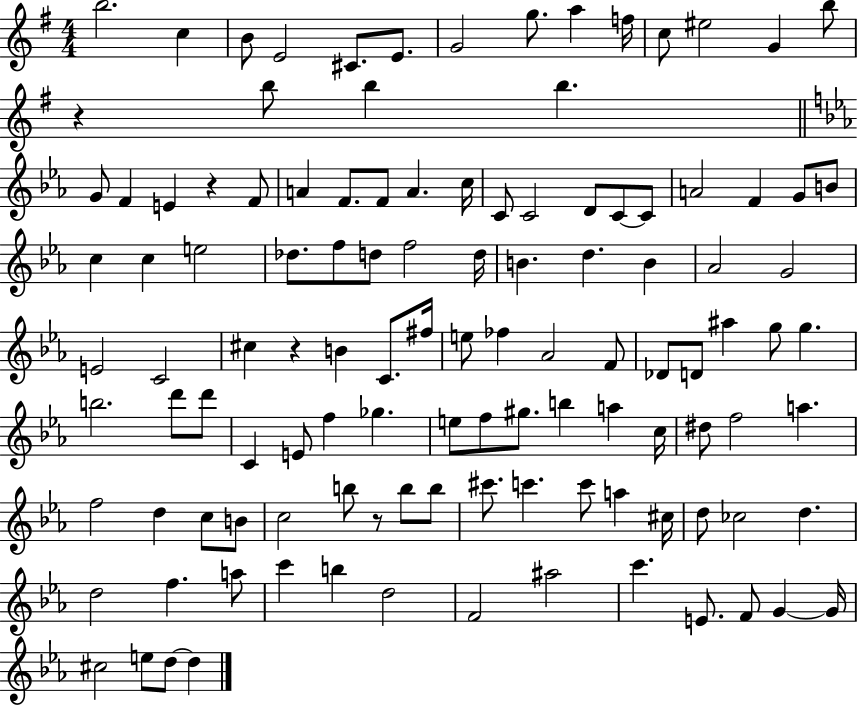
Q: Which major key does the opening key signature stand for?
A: G major